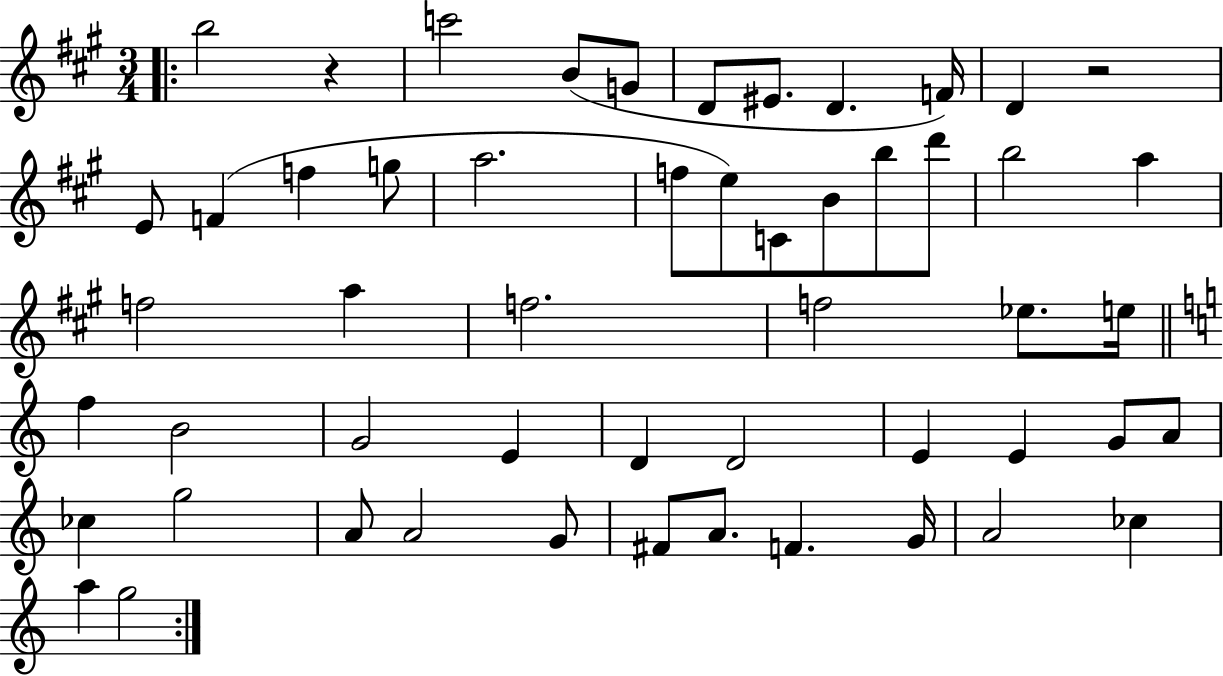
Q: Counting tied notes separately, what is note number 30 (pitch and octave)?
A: B4